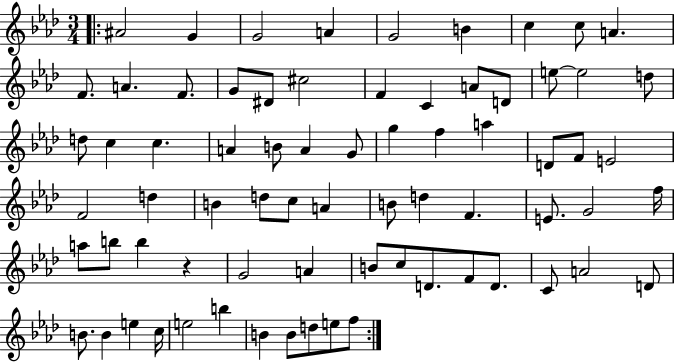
X:1
T:
M:3/4
L:1/8
K:Ab
|: ^A4 G2 | G4 =A2 | G4 =B2 | c2 c =A3 |
F3/2 =A3 F3/2 | G ^D ^c4 | F2 C2 =A =D | =e- =e4 =d |
=d c2 c3 | =A2 =B =A2 G | g2 f2 =a2 | =D F =E4 |
F4 =d2 | =B2 =d c =A2 | =B =d2 F3 | =E3/2 G4 f/2 |
=a =b =b2 z2 | G4 =A2 | =B c =D3/2 F =D3/2 | C =A4 =D |
=B3/2 =B2 =e2 c/2 | =e4 =b2 | =B2 =B =d =e f :|